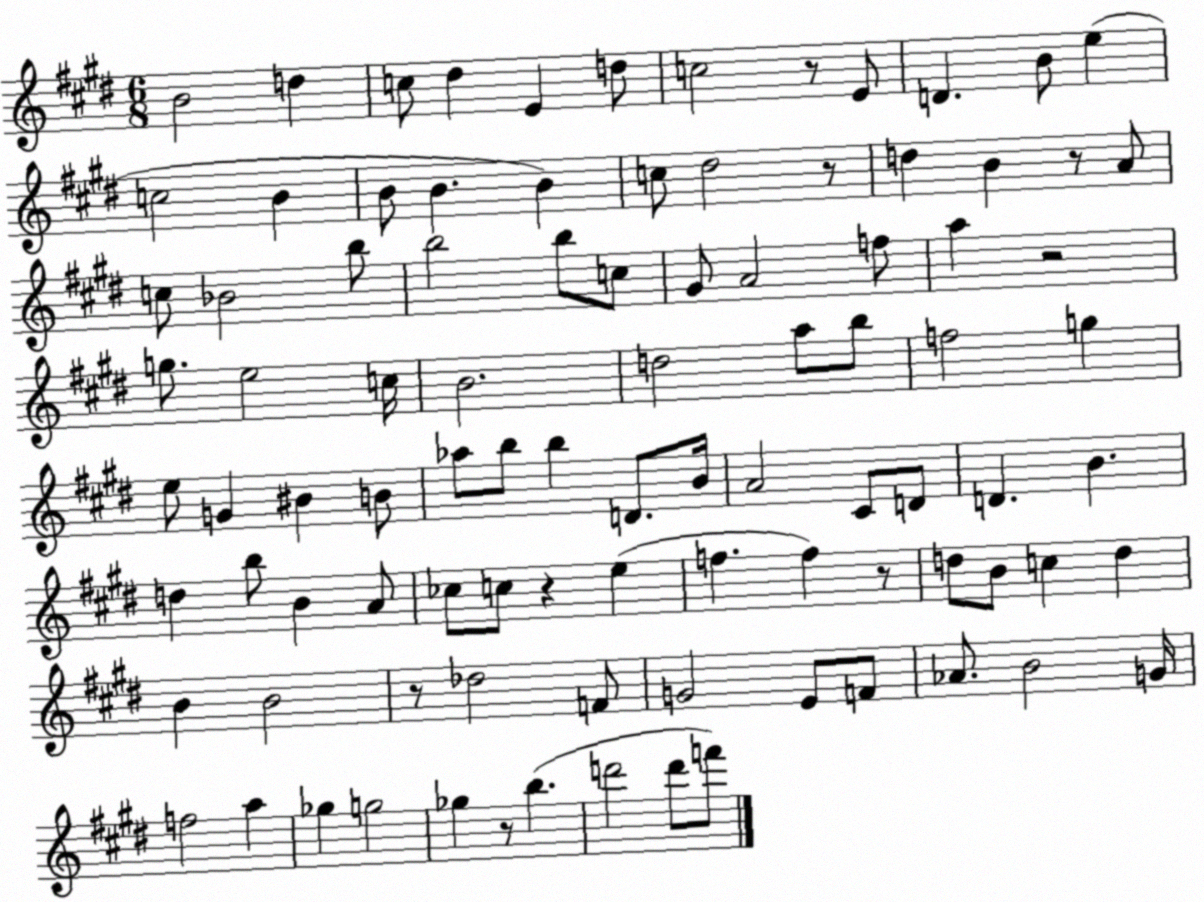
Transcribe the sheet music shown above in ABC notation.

X:1
T:
M:6/8
L:1/8
K:E
B4 =d2 | =c d2 E2 =d | =c4 z E | =D3 B (e2 |
=c4 B2 | B B3 B2) | =c d4 z | =d2 B2 z A |
=c _B4 =b | b4 b =c | G A4 =f | a2 z4 |
=g3/2 e4 =c/2 | B6 | =d4 a b | =f4 =g2 |
e =G2 ^B2 =B | _a b b2 =D3/2 B/2 | A4 C =D | =D3 B3 |
=d2 b B2 A | _c =c z2 (e2 | =f3 =f2) z | =d B =c2 =d2 |
B2 B4 | z _d4 =F | =G4 E =F | _A3/2 B4 =G/2 |
=f4 a2 | _g2 =g4 | _g2 z (b3 | =d'4 =d' =f') |]